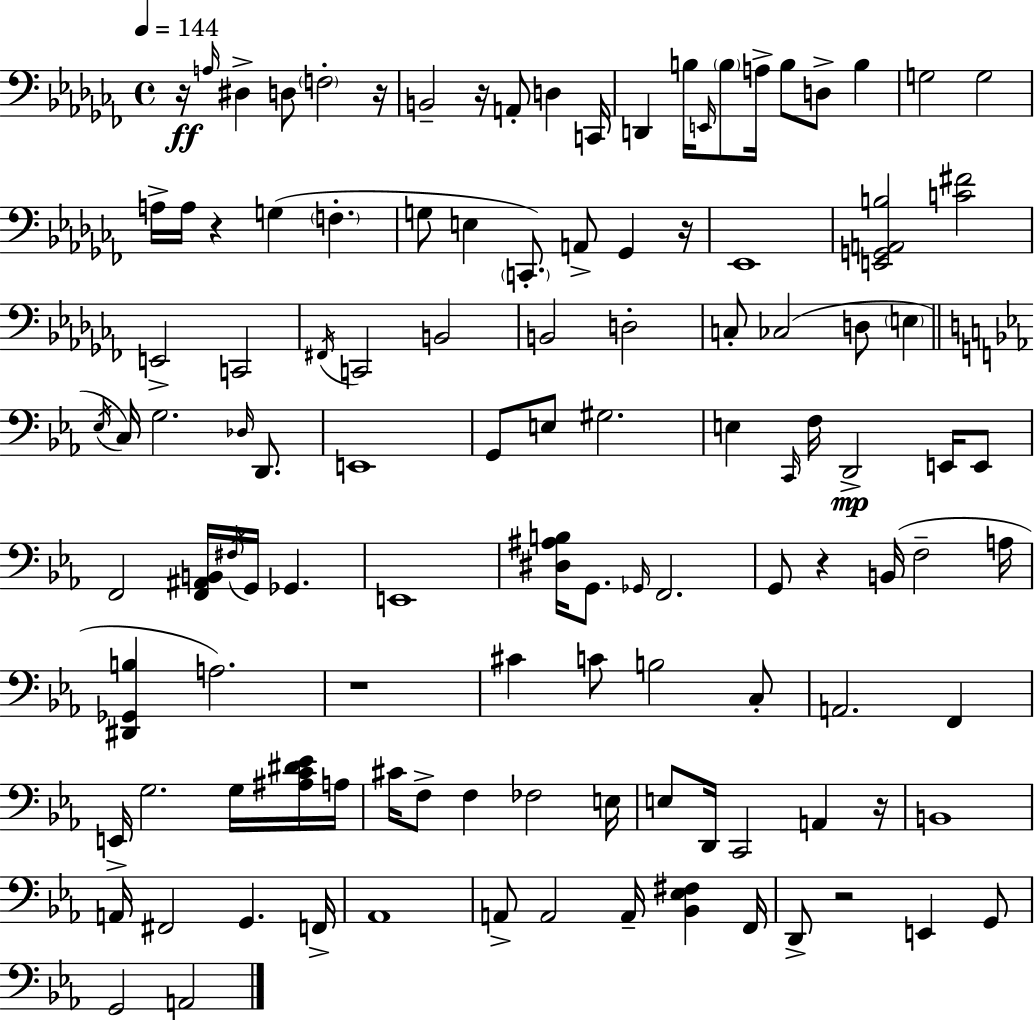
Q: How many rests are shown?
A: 9